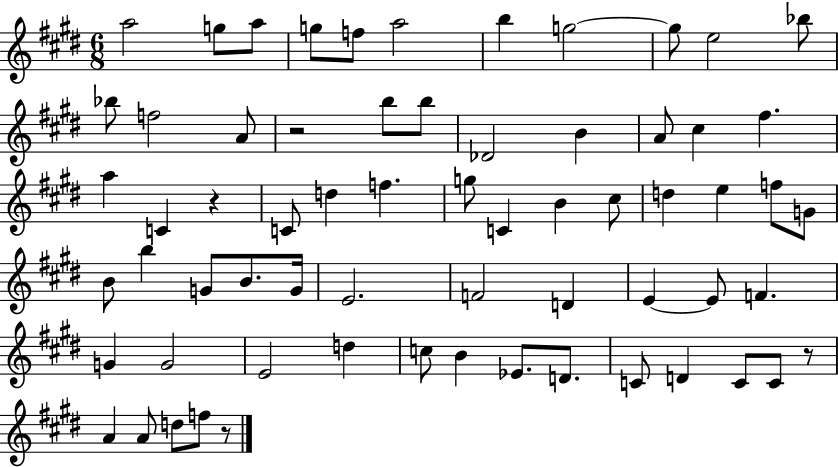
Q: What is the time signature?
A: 6/8